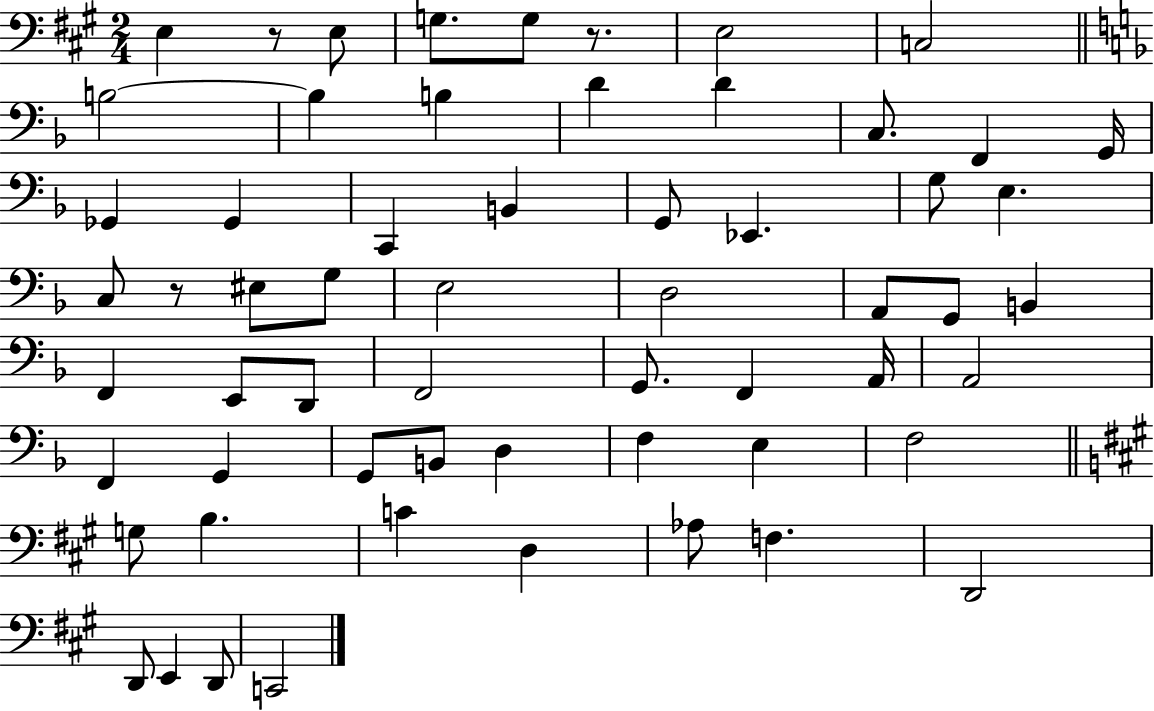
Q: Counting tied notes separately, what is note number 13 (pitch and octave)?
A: F2